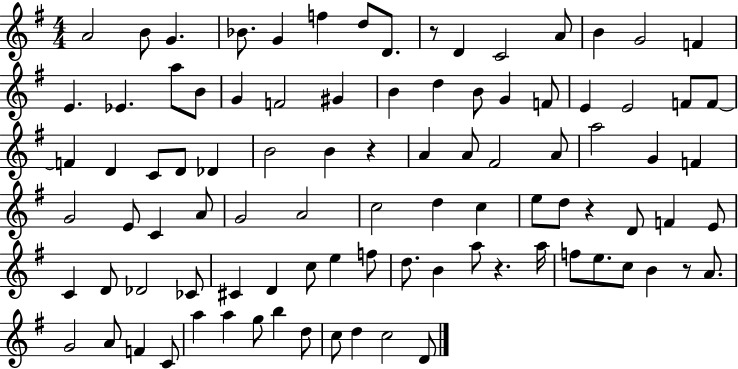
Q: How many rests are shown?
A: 5